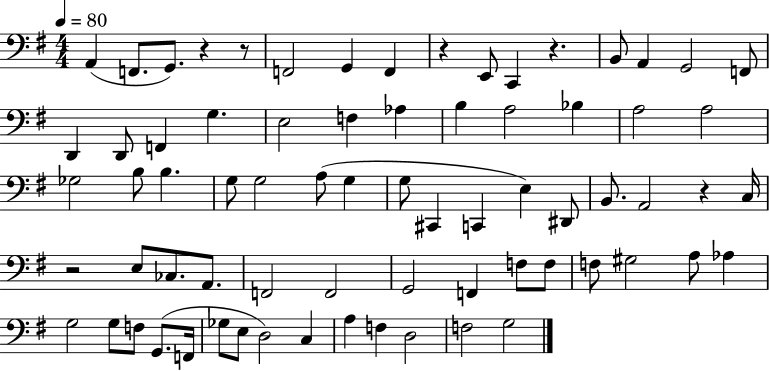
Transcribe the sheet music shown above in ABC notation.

X:1
T:
M:4/4
L:1/8
Q:1/4=80
K:G clef=bass
(A,,2 =F,,3/2 G,,3/2) z2 z | =F,,4 G,,2 =F,,2 | z2 E,, C,,2 z3 | B,, A,,2 G,,4 =F,, |
D,,2 D,, =F,,2 G,3 | E,4 =F,2 _A,2 | B,2 A,4 _B,2 | A,4 A,4 |
_G,4 B, B,3 | G, G,4 (A, G,2 | G, ^C,,2 =C,,2 E,2) ^D,, | B,,3/2 A,,4 z2 C,/2 |
z4 E, _C,3/2 A,,3/2 | =F,,4 =F,,4 | G,,4 =F,,2 =F, =F, | =F, ^G,4 A, _A,2 |
G,4 G, =F, (G,,3/2 =F,,/2 | _G, E, D,4) C,2 | A,2 =F,2 D,4 | =F,4 G,4 |]